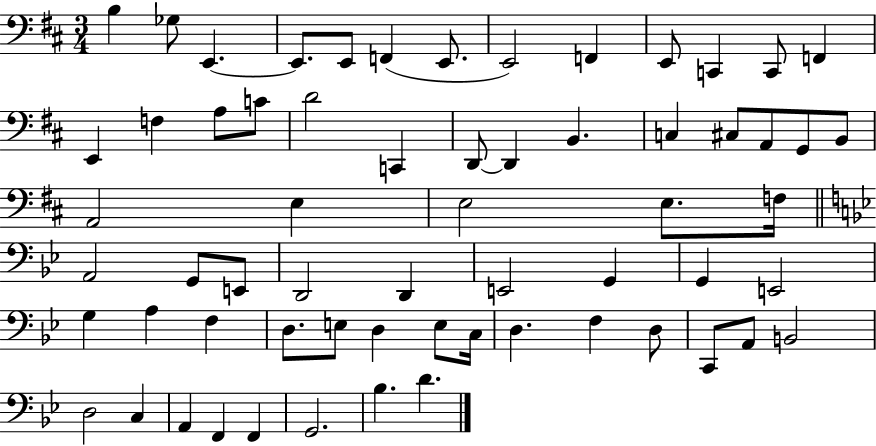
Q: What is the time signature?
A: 3/4